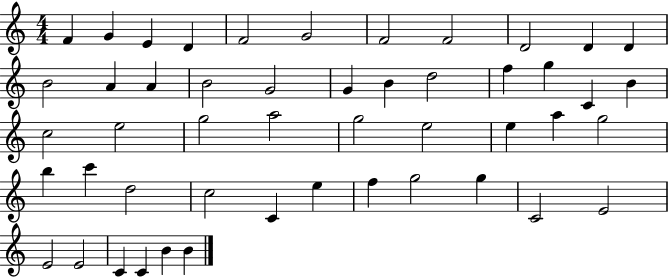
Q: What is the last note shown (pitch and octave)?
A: B4